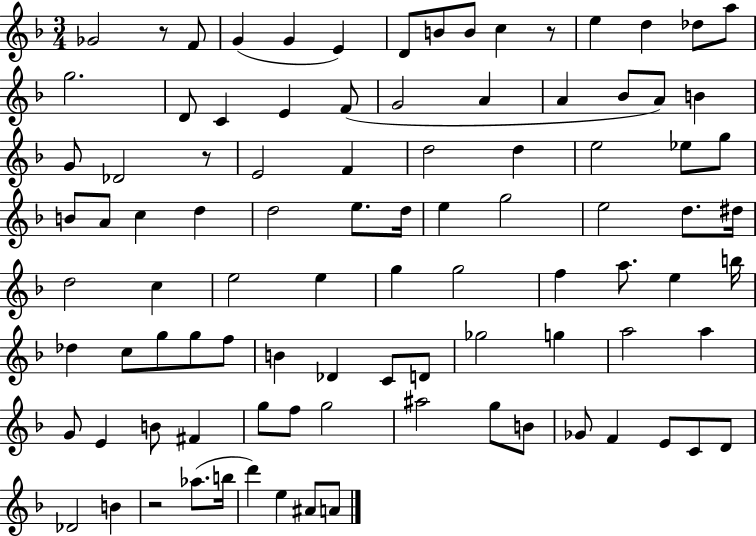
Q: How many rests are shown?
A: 4